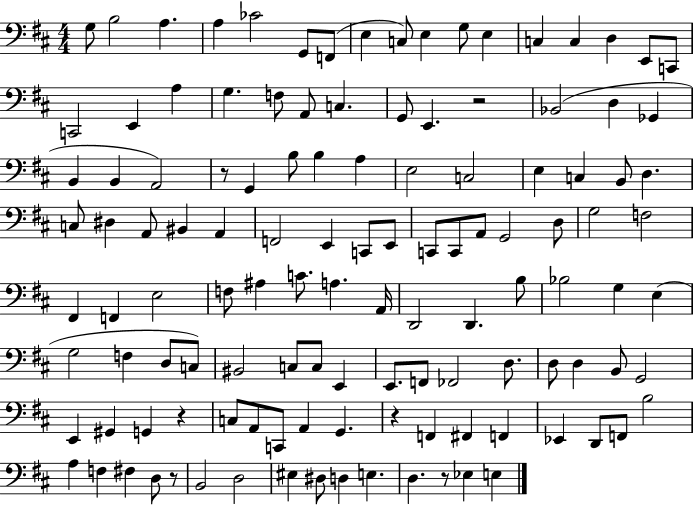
X:1
T:
M:4/4
L:1/8
K:D clef=bass
G, B,4 A,3 | A,2 _C4 G,, (=F,, | E,2 =C,) E,2 G, E,2 | =C,2 =C,2 D,2 E,, =C,, |
=C,,4 E,,2 A,2 | G,3 =F, A,, =C,3 | G,, E,,3 z4 | (_B,,4 D,2 _G,,2 |
B,,2 B,,2 A,,4) | z G,,2 B, B,2 A,2 | E,4 =C,4 | E,2 =C,2 B,, D,3 |
=C, ^D,2 A,, ^B,,2 A,,2 | =F,,4 E,,2 =C,, E,, | =C,, =C,, A,, G,,4 D, | G,4 =F,4 |
F,,2 =F,,2 E,4 | =F, ^A,2 =C3/2 =A,3 =A,,/2 | D,,4 D,,3 B, | _B,4 G,2 (E,2 |
G,4 =F,2 D, =C,) | ^B,,4 =C, =C, E,,2 | E,,3/2 =F,, _F,,4 D,3/2 | D, D,2 B,, G,,4 |
E,,2 ^G,,2 =G,,2 z2 | =C, A,, =C,, A,,2 G,,3 | z2 =F,,2 ^F,,2 =F,,2 | _E,,2 D,, =F,, B,4 |
A,2 =F,2 ^F,2 D, z | B,,4 D,4 | ^E,2 ^D, =D,2 =E,3 | D,3 z _E,2 =E,2 |]